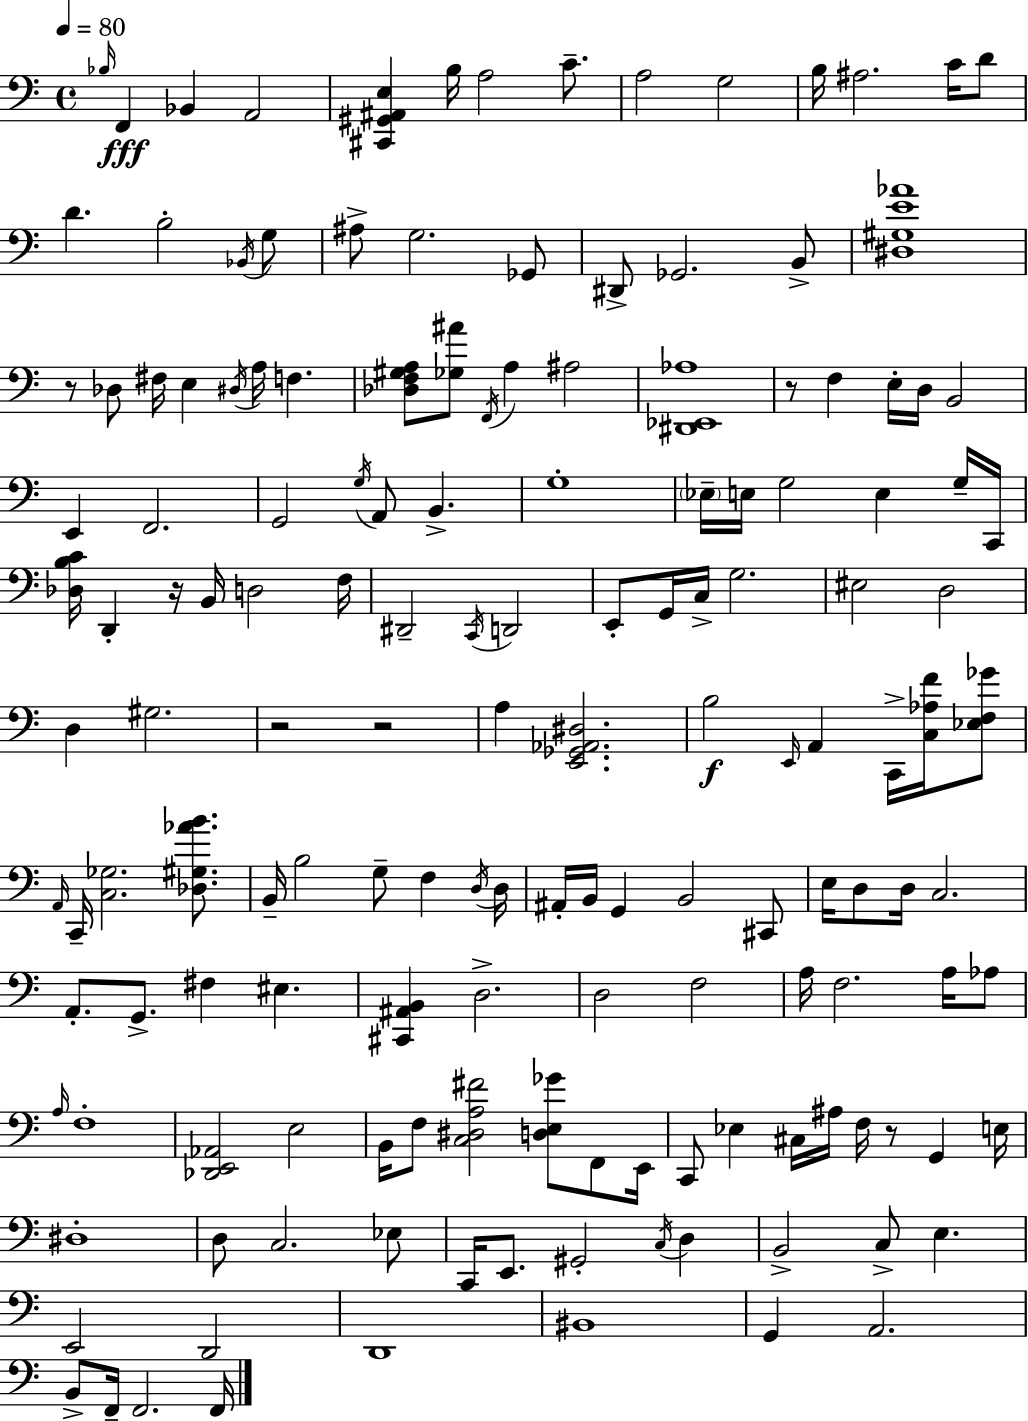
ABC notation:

X:1
T:
M:C
L:1/8
Q:1/4=80
K:C clef=bass
{_B,/2} !fff!F,,2 _B,,2 A,,4 | [^C,,^G,,^A,,E,]2 B,/2 =A,4 !tenuto!=C3/2 | A,4 G,4 | B,/2 ^A,6 C/2 D |
D3 .B,4 {/_B,,/2} G, | !accent!^A, G,6 _G,, | !accent!^D,, _G,,6 !accent!B,, | [^D,^G,E_A]8 |
z _D, ^F,/2 E,2 {/^D,/2} A,/2 =F,3 | [_D,F,^G,A,] [_G,^A] {/F,,/2} =A,2 ^A,4 | [^D,,_E,,_A,]8 | z F,2 .E,/2 D,/2 B,,4 |
E,,2 F,,6 | G,,4 {/G,/2} A,, !accent!B,,3 | .G,8 | !tenuto!_E,/2 =E,/2 G,4 =E,2 !tenuto!G,/2 C,,/2 |
[_D,B,C]/2 .=D,,2 z/2 B,,/2 =D,4 F,/2 | !tenuto!^D,,4 {/C,,/2} =D,,4 | .E,, G,,/2 !accent!C,/2 G,6 | ^E,4 D,4 |
D,2 ^G,6 | z4 z4 | A,2 [E,,_G,,_A,,^D,]6 | !f!B,4 {E,,/2} A,,2 !accent!C,,/2 [C,_A,F]/2 [_E,F,_G] |
{A,,/2} !tenuto!C,,/2 [C,_G,]6 [_D,^G,_AB]3/2 | !tenuto!B,,/2 B,4 !tenuto!G, F,2 {/D,/2} D,/2 | .^A,,/2 B,,/2 G,,2 B,,4 ^C,, | E,/2 D, D,/2 C,6 |
.A,,3/2 !accent!G,,3/2 ^F,2 ^E,3 | [^C,,^A,,B,,]2 !accent!D,6 | D,4 F,4 | A,/2 F,6 A,/2 _A, |
{A,/2} .F,8 | [_D,,E,,_A,,]4 E,4 | B,,/2 F, [C,^D,A,^F]4 [=D,E,_G] =F,, E,,/2 | C,, _E,2 ^C,/2 ^A,/2 F,/2 z G,,2 =E,/2 |
.^D,8 | D, C,6 _E, | C,,/2 E,,3/2 .^G,,4 {/C,/2} D,2 | !accent!B,,4 !accent!C, E,3 |
E,,4 D,,4 | D,,8 | ^B,,8 | G,,2 A,,6 |
!accent!B,, !tenuto!F,,/2 F,,6 F,,/2 |]